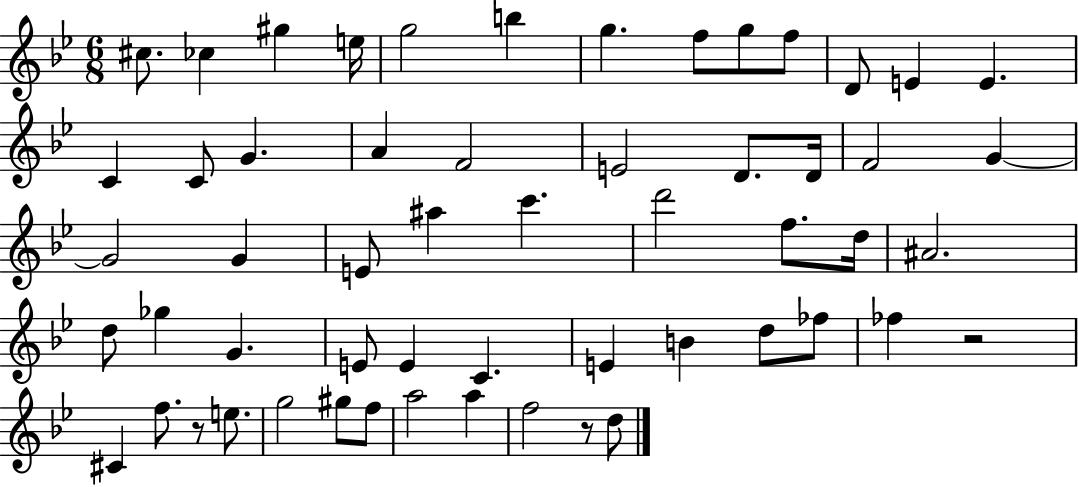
{
  \clef treble
  \numericTimeSignature
  \time 6/8
  \key bes \major
  cis''8. ces''4 gis''4 e''16 | g''2 b''4 | g''4. f''8 g''8 f''8 | d'8 e'4 e'4. | \break c'4 c'8 g'4. | a'4 f'2 | e'2 d'8. d'16 | f'2 g'4~ | \break g'2 g'4 | e'8 ais''4 c'''4. | d'''2 f''8. d''16 | ais'2. | \break d''8 ges''4 g'4. | e'8 e'4 c'4. | e'4 b'4 d''8 fes''8 | fes''4 r2 | \break cis'4 f''8. r8 e''8. | g''2 gis''8 f''8 | a''2 a''4 | f''2 r8 d''8 | \break \bar "|."
}